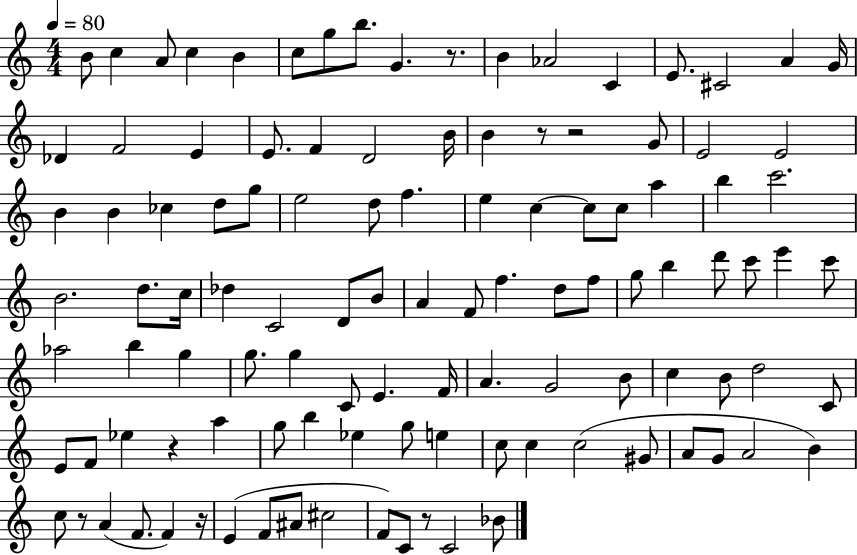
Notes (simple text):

B4/e C5/q A4/e C5/q B4/q C5/e G5/e B5/e. G4/q. R/e. B4/q Ab4/h C4/q E4/e. C#4/h A4/q G4/s Db4/q F4/h E4/q E4/e. F4/q D4/h B4/s B4/q R/e R/h G4/e E4/h E4/h B4/q B4/q Cb5/q D5/e G5/e E5/h D5/e F5/q. E5/q C5/q C5/e C5/e A5/q B5/q C6/h. B4/h. D5/e. C5/s Db5/q C4/h D4/e B4/e A4/q F4/e F5/q. D5/e F5/e G5/e B5/q D6/e C6/e E6/q C6/e Ab5/h B5/q G5/q G5/e. G5/q C4/e E4/q. F4/s A4/q. G4/h B4/e C5/q B4/e D5/h C4/e E4/e F4/e Eb5/q R/q A5/q G5/e B5/q Eb5/q G5/e E5/q C5/e C5/q C5/h G#4/e A4/e G4/e A4/h B4/q C5/e R/e A4/q F4/e. F4/q R/s E4/q F4/e A#4/e C#5/h F4/e C4/e R/e C4/h Bb4/e